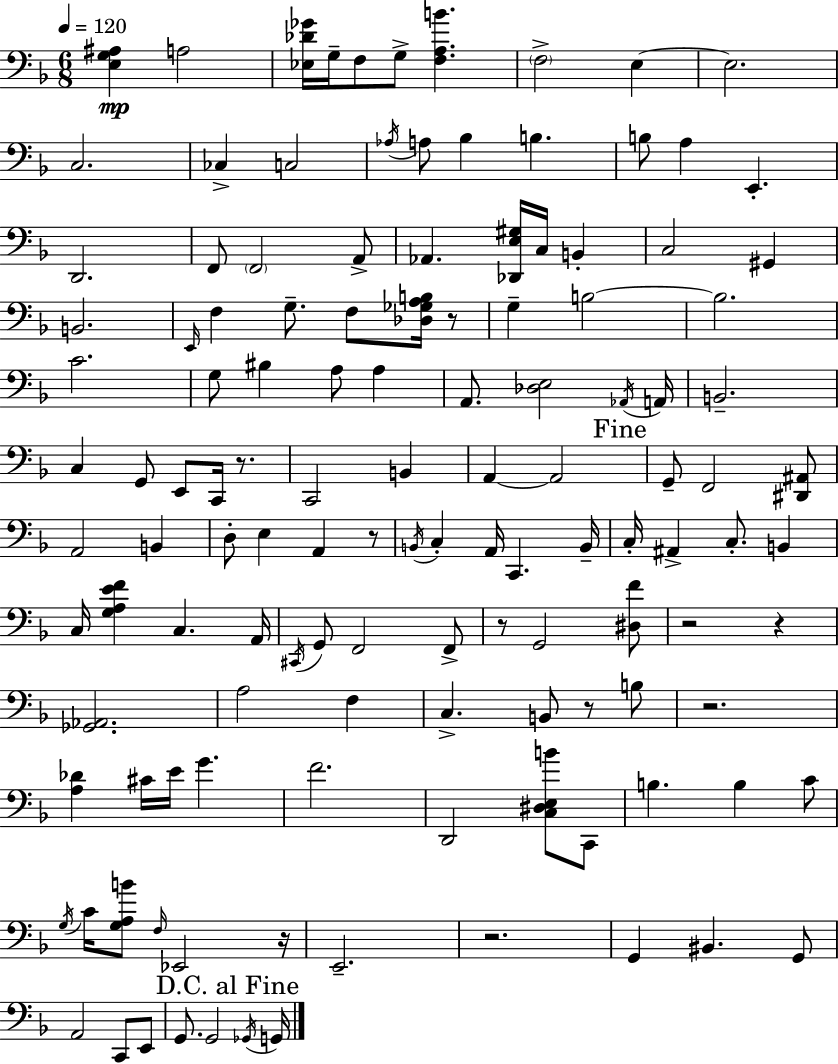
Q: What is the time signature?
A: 6/8